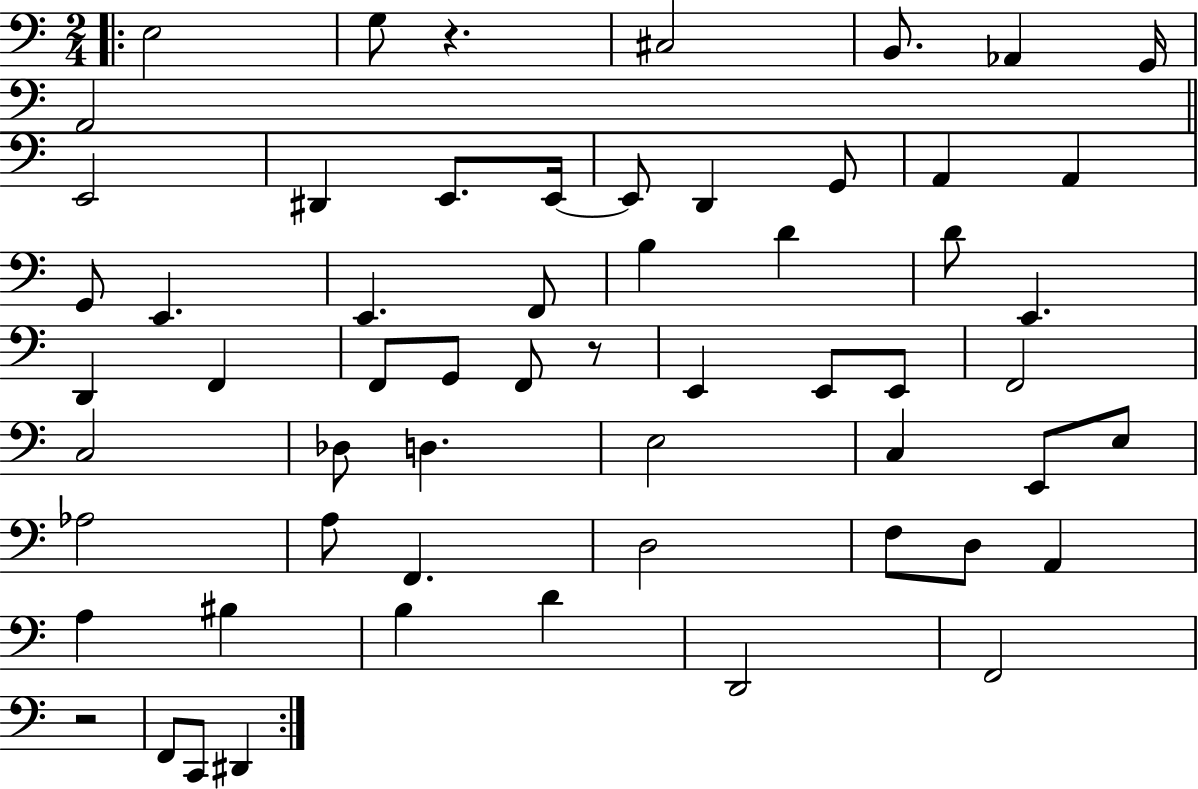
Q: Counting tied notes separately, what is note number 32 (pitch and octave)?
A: E2